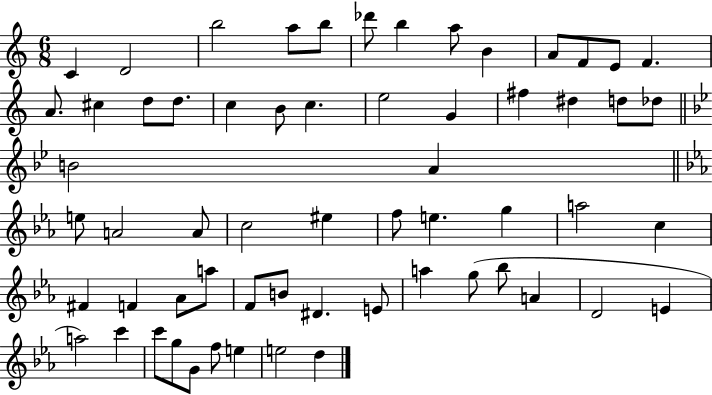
X:1
T:
M:6/8
L:1/8
K:C
C2 D4 | b4 a b | _d' b2 a B2 | A F E F3 |
A3/2 ^c2 d d3/2 | c2 B c3 | e4 G2 | ^f2 ^d2 =d _d ||
K:Bb
=B4 A2 ||
K:Cm
=e =A4 =A | c4 ^e2 | f =e3 g2 | =a4 c2 |
^F2 =F2 A =a | F =B ^D3 =E | =a2 (g b =A2 | D4 =E2 |
=a4) c'2 | c' g G f =e2 | =e4 d2 |]